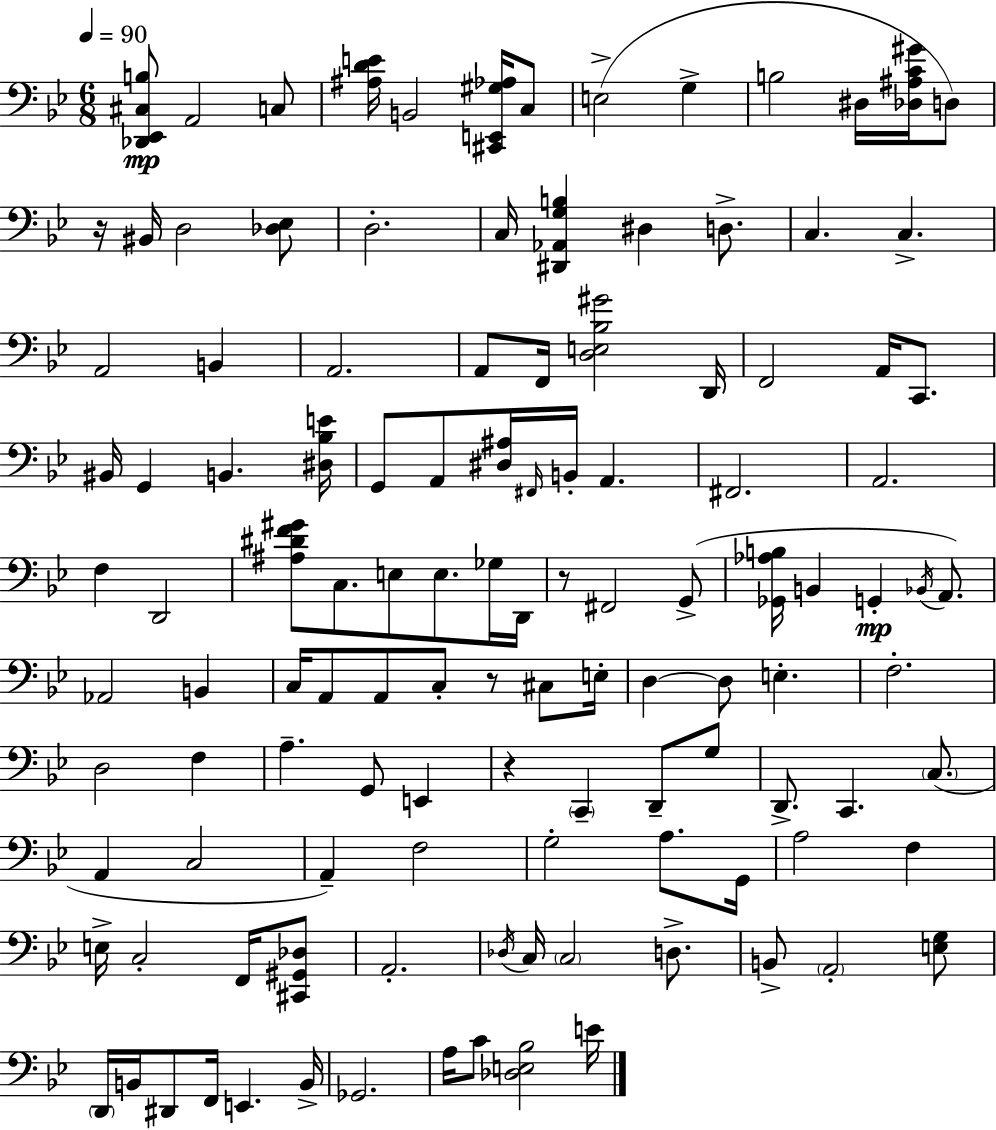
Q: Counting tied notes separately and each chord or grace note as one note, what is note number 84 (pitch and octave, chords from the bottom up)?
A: A2